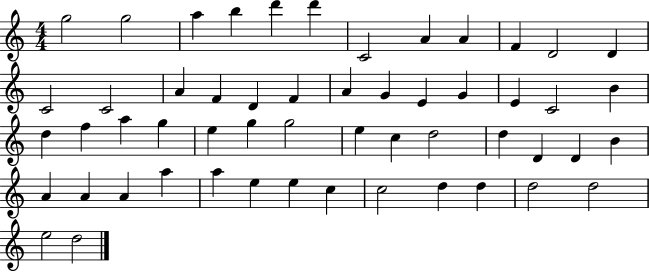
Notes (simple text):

G5/h G5/h A5/q B5/q D6/q D6/q C4/h A4/q A4/q F4/q D4/h D4/q C4/h C4/h A4/q F4/q D4/q F4/q A4/q G4/q E4/q G4/q E4/q C4/h B4/q D5/q F5/q A5/q G5/q E5/q G5/q G5/h E5/q C5/q D5/h D5/q D4/q D4/q B4/q A4/q A4/q A4/q A5/q A5/q E5/q E5/q C5/q C5/h D5/q D5/q D5/h D5/h E5/h D5/h